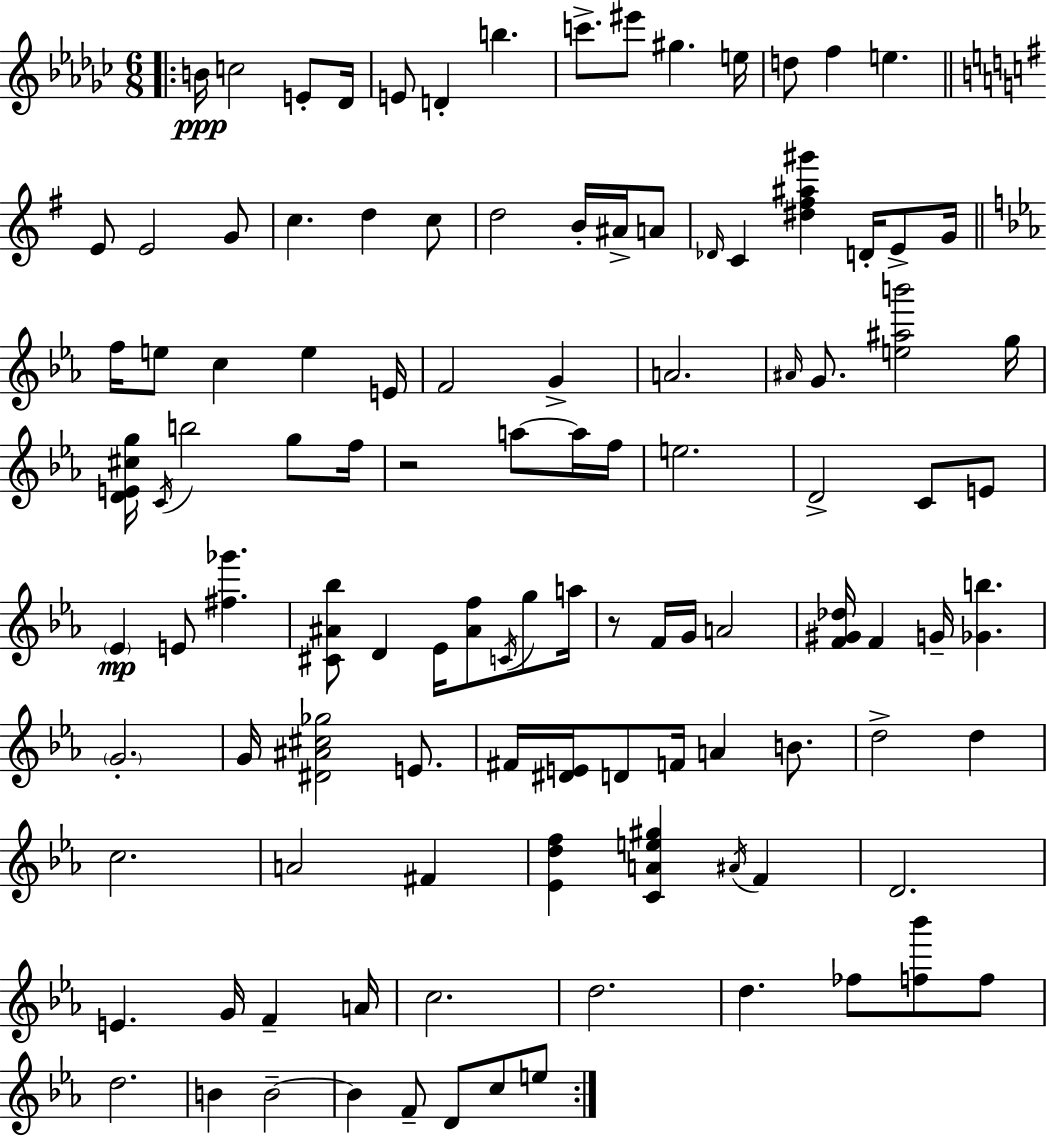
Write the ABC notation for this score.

X:1
T:
M:6/8
L:1/8
K:Ebm
|: !ppp!=B/2 =c4 .=E D/2 | =E .=D2 =b3 | !accent!=c'3/2 ^e' ^g3 =e/2 | =d f2 =e3 ||
K:Em
E E4 G | c3 d2 c | d4 .B/2 !accent!^A/2 =A | {_D/2} C2 [^df^a^g']2 .=D/2 !accent!E =G/2 ||
K:Eb
f/2 =e c2 =e2 =E/2 | F4 !accent!G2 | =A6 | {^A/2} G3/2 [=e^a=b']4 g/2 |
[D=E^cg]/2 {/=C/2} =b4 g f/2 | z4 =a- =a/2 f/2 | =e6 | !accent!D4 C =E |
!mp!E2 =E [^f_g']3 | [^C^Ab] D2 E/2 [^Af] {/=C/2} g =a/2 | z F/2 G/2 =A4 | [F^G_d]/2 F2 !tenuto!=G/2 [_G=b]3 |
.G6 | G/2 [^D^A^c_g]4 =E3/2 | ^F/2 [^D=E]/2 =D =F/2 =A2 =B3/2 | !accent!d4 d2 |
c6 | =A4 ^F2 | [Edf]2 [C=A=e^g]2 {/^A/2} F2 | D6 |
=E3 G/2 !tenuto!F2 =A/2 | c6 | d6 | d3 _f [=fb'] =f |
d6 | =B2 !tenuto!=B4- | =B2 !tenuto!F D c =e :|